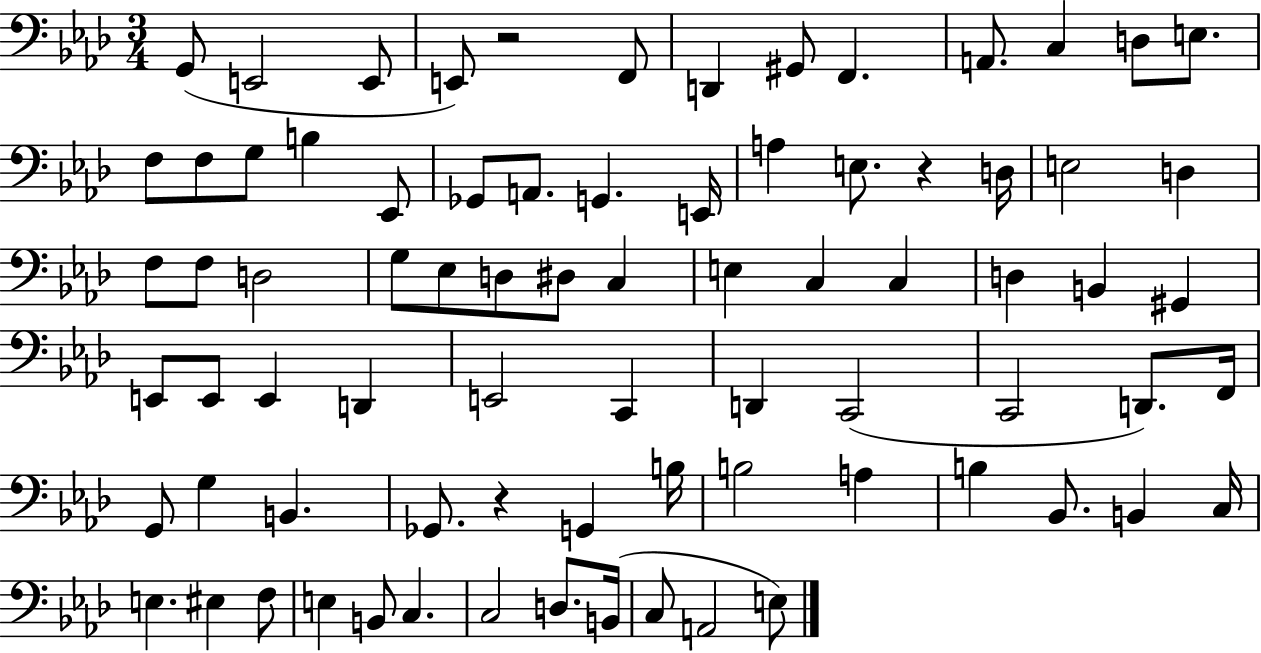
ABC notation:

X:1
T:
M:3/4
L:1/8
K:Ab clef=bass
(G,, =E,,4 =E,, | =E,,) z4 F,, | =D,,2 ^G,, F,,3 | =A,,3/2 C,2 =D, =E,3/2 |
F, F, G, =B,2 E,, | _G,, =A,,3/2 =G,,3 =E,,/2 | =A,2 =E,3/2 z2 =D,/2 | =E,4 =D,2 |
F, F, =D,4 | G, E, =D, ^D, C,2 | =E,2 C,2 C,2 | =D,2 =B,,2 ^G,,2 |
=E,, =E,, =E,,2 =D,,2 | =E,,4 C,,2 | =D,,2 (C,,4 | C,,4 =D,,3/2) F,,/2 |
G,, G,2 =B,,3 | _G,,3/2 z2 =G,,2 =B,/2 | =B,4 =A,2 | =B,2 _B,,3/2 =B,,2 C,/2 |
=E,3 ^E,2 F, | =E,2 =B,, C,3 | C,4 =D,3/2 (=B,,/2 | C, =A,,4 =E,) |]